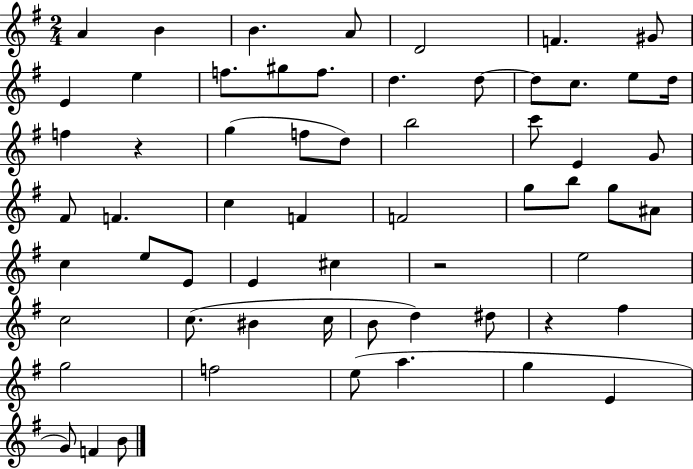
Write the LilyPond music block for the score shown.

{
  \clef treble
  \numericTimeSignature
  \time 2/4
  \key g \major
  a'4 b'4 | b'4. a'8 | d'2 | f'4. gis'8 | \break e'4 e''4 | f''8. gis''8 f''8. | d''4. d''8~ | d''8 c''8. e''8 d''16 | \break f''4 r4 | g''4( f''8 d''8) | b''2 | c'''8 e'4 g'8 | \break fis'8 f'4. | c''4 f'4 | f'2 | g''8 b''8 g''8 ais'8 | \break c''4 e''8 e'8 | e'4 cis''4 | r2 | e''2 | \break c''2 | c''8.( bis'4 c''16 | b'8 d''4) dis''8 | r4 fis''4 | \break g''2 | f''2 | e''8( a''4. | g''4 e'4 | \break g'8) f'4 b'8 | \bar "|."
}